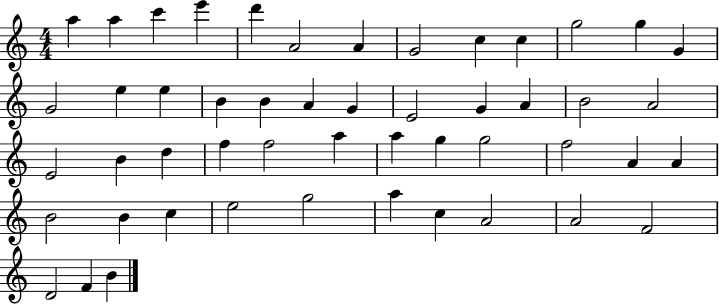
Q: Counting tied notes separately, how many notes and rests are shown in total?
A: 50